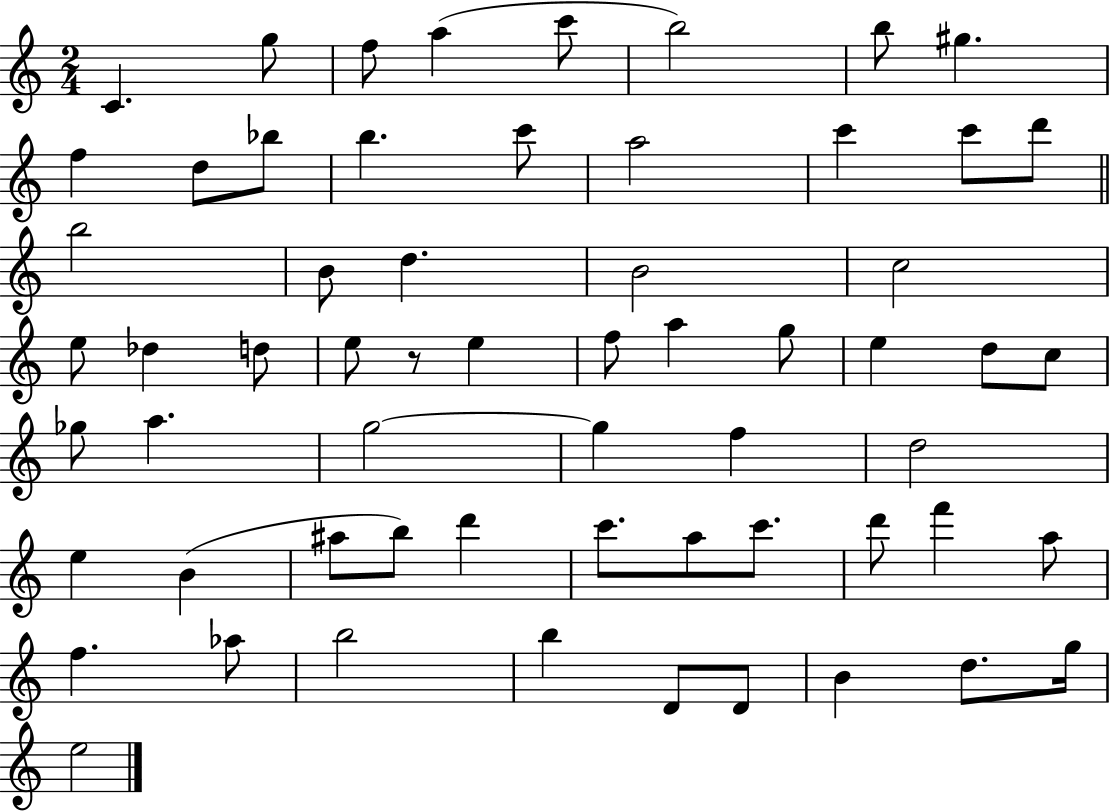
X:1
T:
M:2/4
L:1/8
K:C
C3 g | f (a2 c' | b4) | b ^g3 |
f2 d _b | b3 c' | a4 | c'2 c' d' ||
K:C
b4 | B d3 | B4 | c4 |
e _d2 =d | e z e2 | f a2 g | e2 d c |
_g a3 | g4- | g2 f2 | d4 |
e2 (B2 | ^a b) d'2 | c'3/2 a c'3/2 | d' f'2 a |
f3 _a | b4 | b2 D D | B2 d3/2 g/2 |
e4 |]